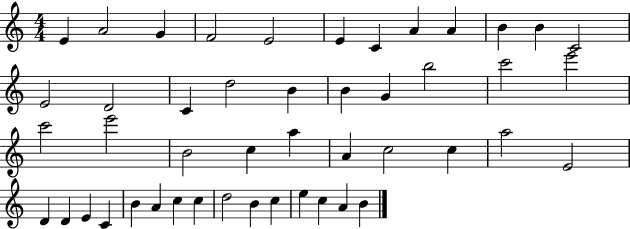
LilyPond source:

{
  \clef treble
  \numericTimeSignature
  \time 4/4
  \key c \major
  e'4 a'2 g'4 | f'2 e'2 | e'4 c'4 a'4 a'4 | b'4 b'4 c'2 | \break e'2 d'2 | c'4 d''2 b'4 | b'4 g'4 b''2 | c'''2 e'''2 | \break c'''2 e'''2 | b'2 c''4 a''4 | a'4 c''2 c''4 | a''2 e'2 | \break d'4 d'4 e'4 c'4 | b'4 a'4 c''4 c''4 | d''2 b'4 c''4 | e''4 c''4 a'4 b'4 | \break \bar "|."
}